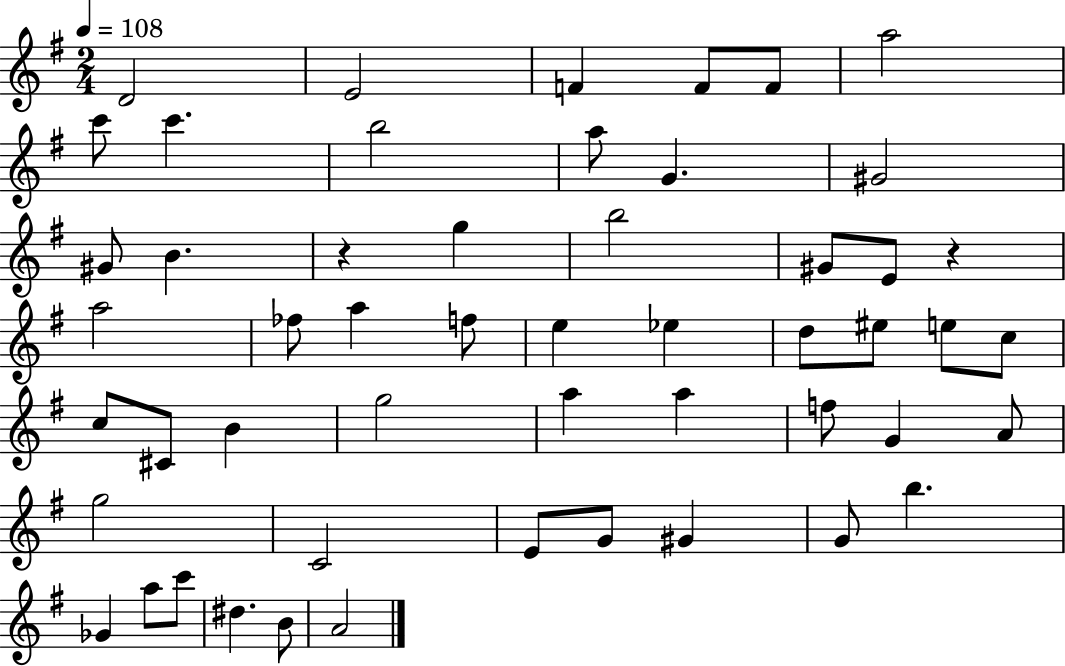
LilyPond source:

{
  \clef treble
  \numericTimeSignature
  \time 2/4
  \key g \major
  \tempo 4 = 108
  d'2 | e'2 | f'4 f'8 f'8 | a''2 | \break c'''8 c'''4. | b''2 | a''8 g'4. | gis'2 | \break gis'8 b'4. | r4 g''4 | b''2 | gis'8 e'8 r4 | \break a''2 | fes''8 a''4 f''8 | e''4 ees''4 | d''8 eis''8 e''8 c''8 | \break c''8 cis'8 b'4 | g''2 | a''4 a''4 | f''8 g'4 a'8 | \break g''2 | c'2 | e'8 g'8 gis'4 | g'8 b''4. | \break ges'4 a''8 c'''8 | dis''4. b'8 | a'2 | \bar "|."
}